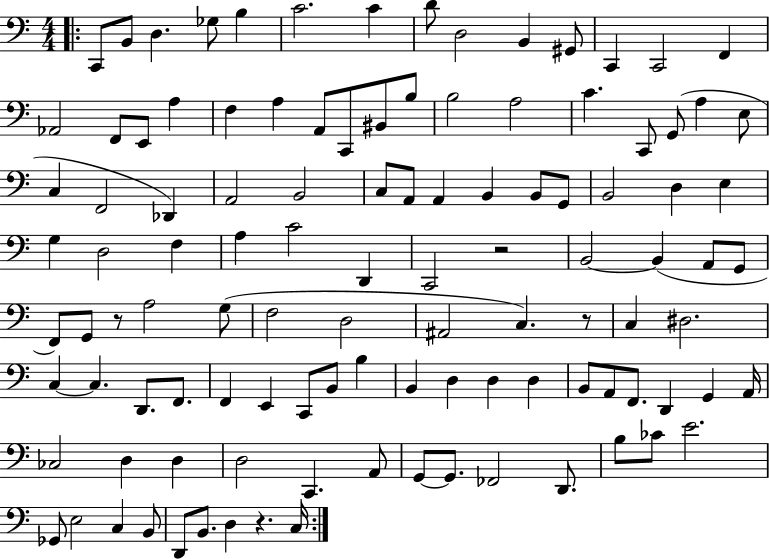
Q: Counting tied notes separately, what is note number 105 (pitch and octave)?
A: D3